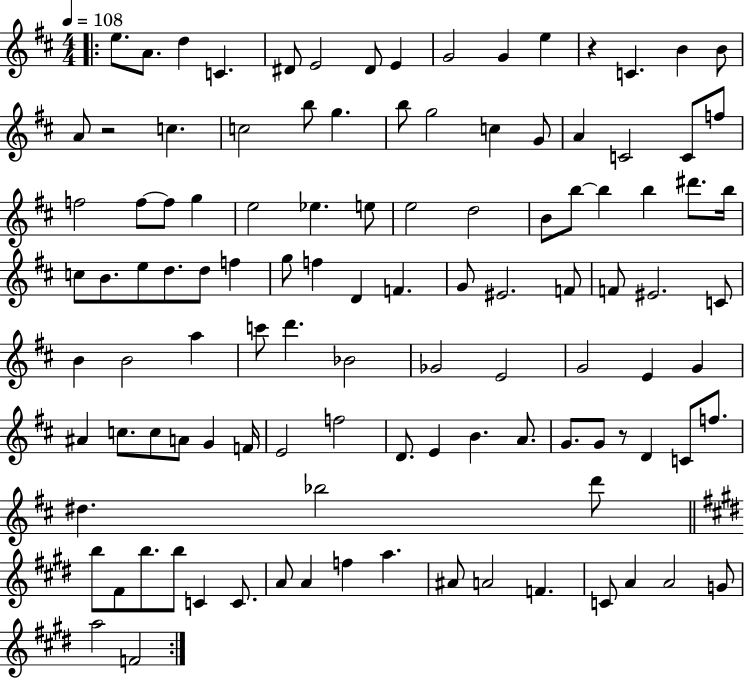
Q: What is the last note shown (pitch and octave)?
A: F4